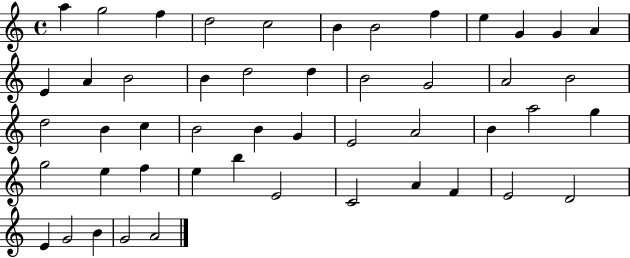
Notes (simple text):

A5/q G5/h F5/q D5/h C5/h B4/q B4/h F5/q E5/q G4/q G4/q A4/q E4/q A4/q B4/h B4/q D5/h D5/q B4/h G4/h A4/h B4/h D5/h B4/q C5/q B4/h B4/q G4/q E4/h A4/h B4/q A5/h G5/q G5/h E5/q F5/q E5/q B5/q E4/h C4/h A4/q F4/q E4/h D4/h E4/q G4/h B4/q G4/h A4/h